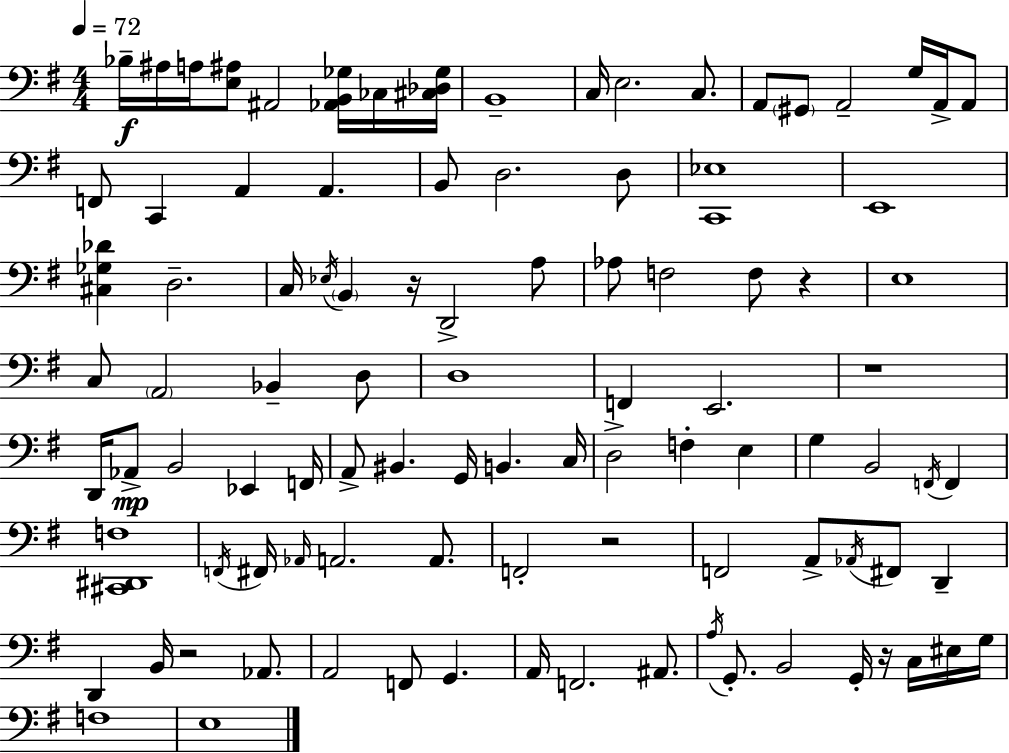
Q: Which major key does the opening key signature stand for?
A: G major